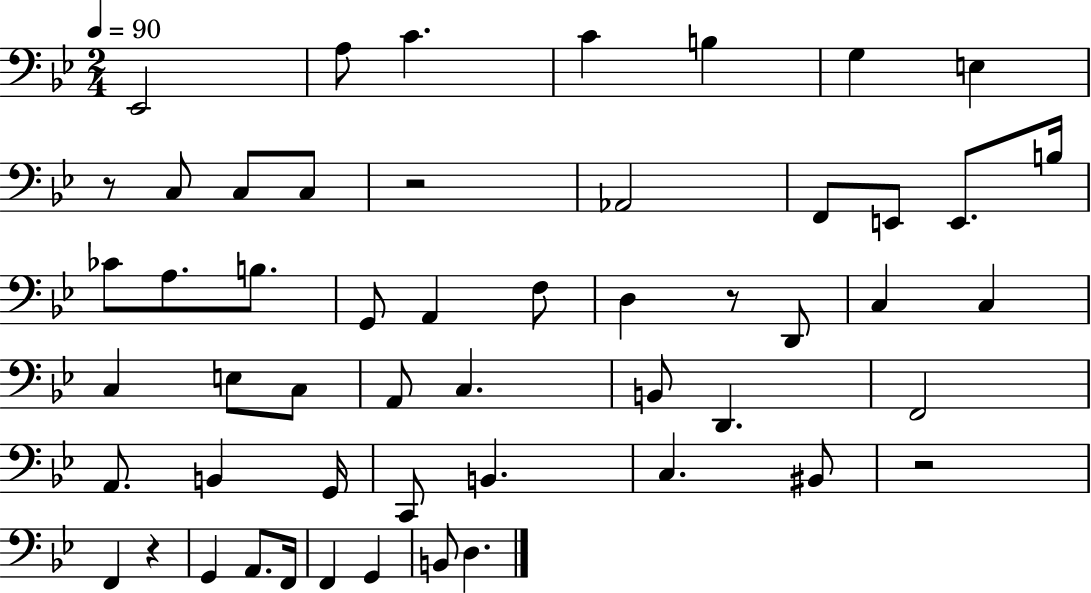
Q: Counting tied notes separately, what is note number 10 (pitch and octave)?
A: C3